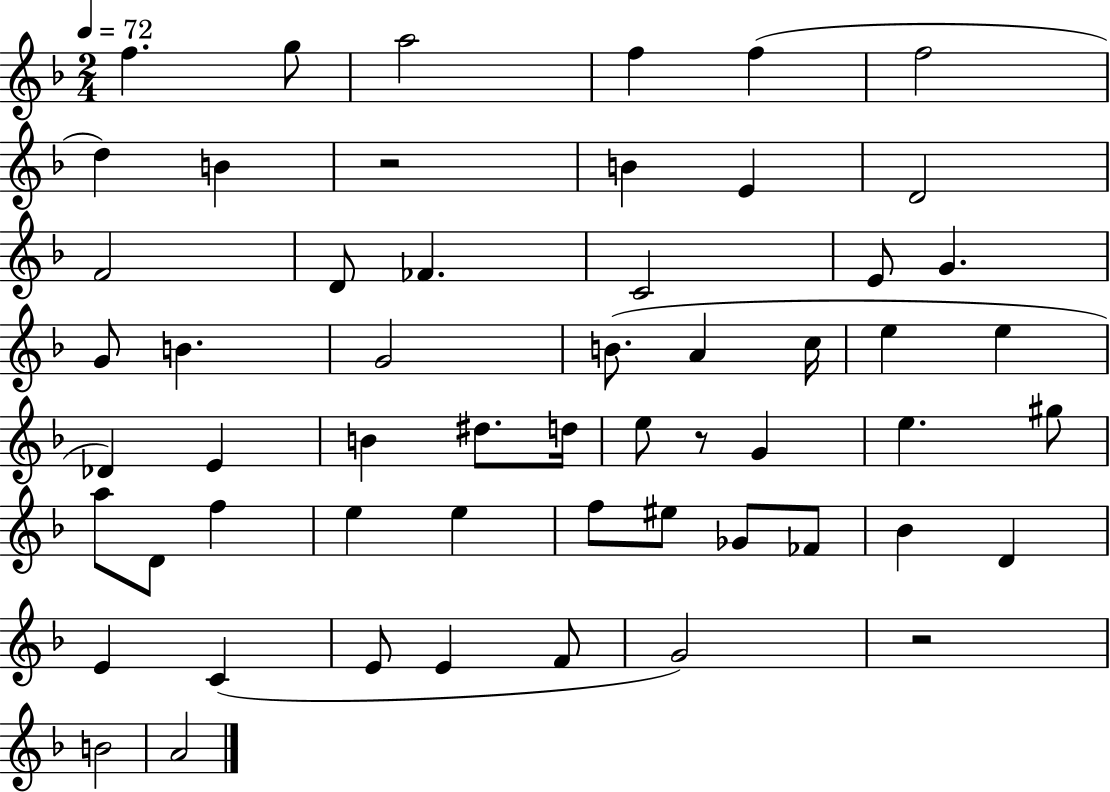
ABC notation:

X:1
T:
M:2/4
L:1/8
Q:1/4=72
K:F
f3 g | a4 | f2 (f2 | f4 |
d2) =B2 | z4 | =B2 E2 | D4 |
F4 | D _F3 | C4 | E G3 |
G =B3 | G4 | (=B3/2 A2 c/2 | e2 e2 |
_D2) E2 | =B2 ^d3/2 =d/2 | e z G2 | e3 ^g |
a D f2 | e2 e2 | f ^e _G _F | B2 D2 |
E2 (C2 | E E2 F | G4) | z4 |
=B4 | A4 |]